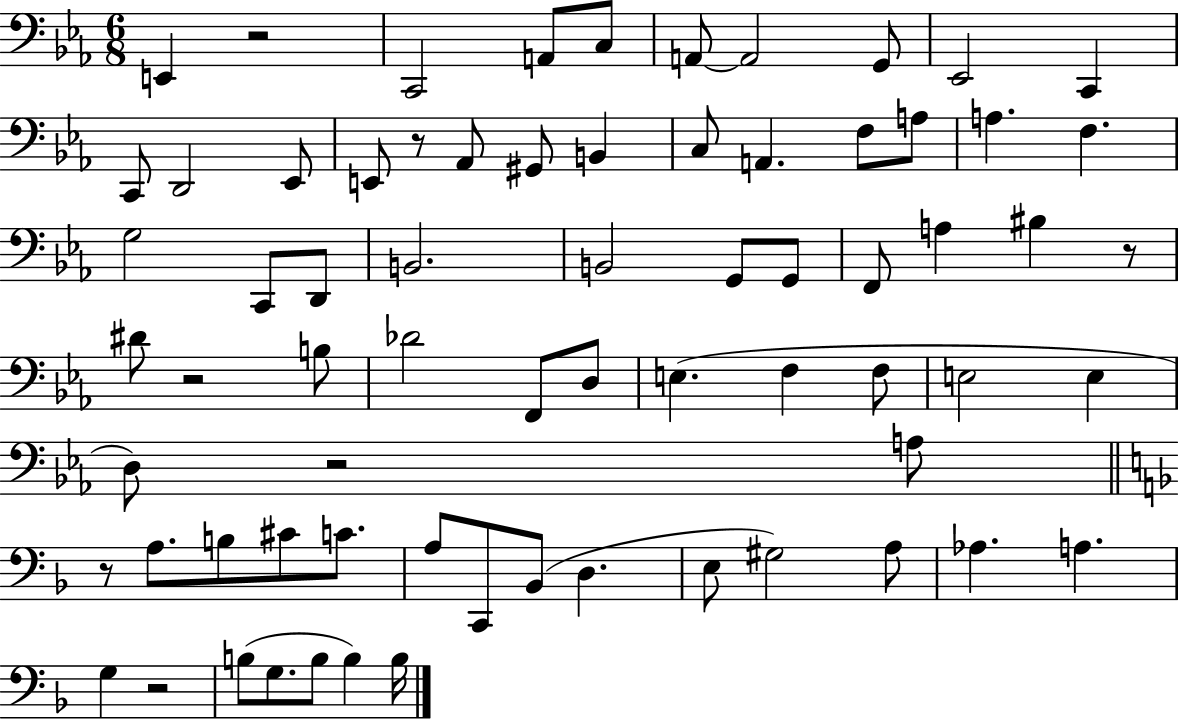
{
  \clef bass
  \numericTimeSignature
  \time 6/8
  \key ees \major
  e,4 r2 | c,2 a,8 c8 | a,8~ a,2 g,8 | ees,2 c,4 | \break c,8 d,2 ees,8 | e,8 r8 aes,8 gis,8 b,4 | c8 a,4. f8 a8 | a4. f4. | \break g2 c,8 d,8 | b,2. | b,2 g,8 g,8 | f,8 a4 bis4 r8 | \break dis'8 r2 b8 | des'2 f,8 d8 | e4.( f4 f8 | e2 e4 | \break d8) r2 a8 | \bar "||" \break \key f \major r8 a8. b8 cis'8 c'8. | a8 c,8 bes,8( d4. | e8 gis2) a8 | aes4. a4. | \break g4 r2 | b8( g8. b8 b4) b16 | \bar "|."
}